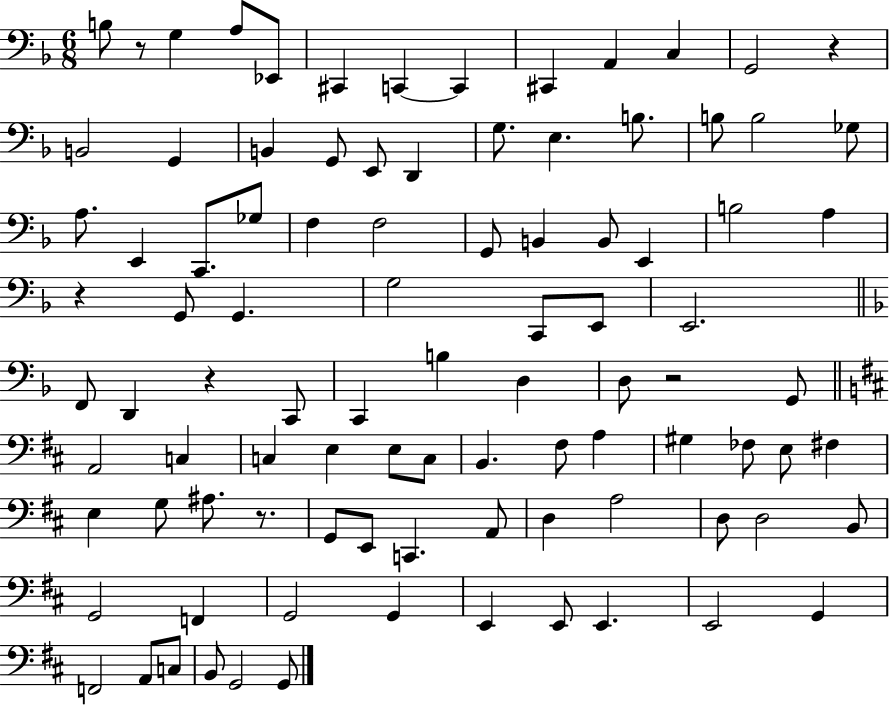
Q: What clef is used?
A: bass